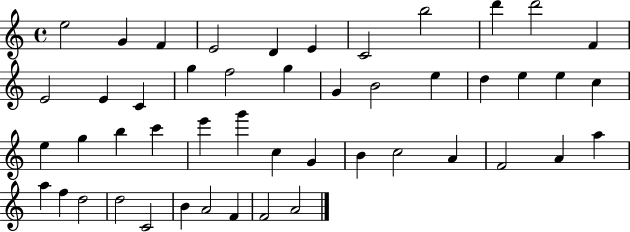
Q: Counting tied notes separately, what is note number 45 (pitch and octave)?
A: A4